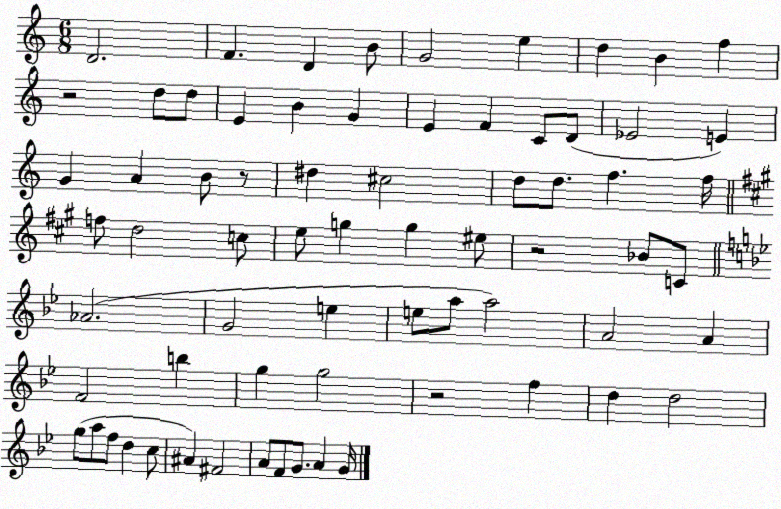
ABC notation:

X:1
T:
M:6/8
L:1/8
K:C
D6 | F3 D2 B | G4 e2 | d2 B2 f2 |
z4 d d | E2 B2 G2 | E2 F2 C (D | _E4 =E2) |
G2 A2 B z | ^d2 ^c4 | d d3/2 f3 f/2 ||
K:A
=f d4 =c | e =g2 =g2 ^e | z4 _B =C ||
K:Bb
(_A6 | G4 =e2 | =e a a4) | A4 A2 |
F4 =b2 | g2 g4 | z4 f2 | d2 d4 |
(g a f d2 c | ^A2) ^F4 | A F G3/2 A2 G/2 |]